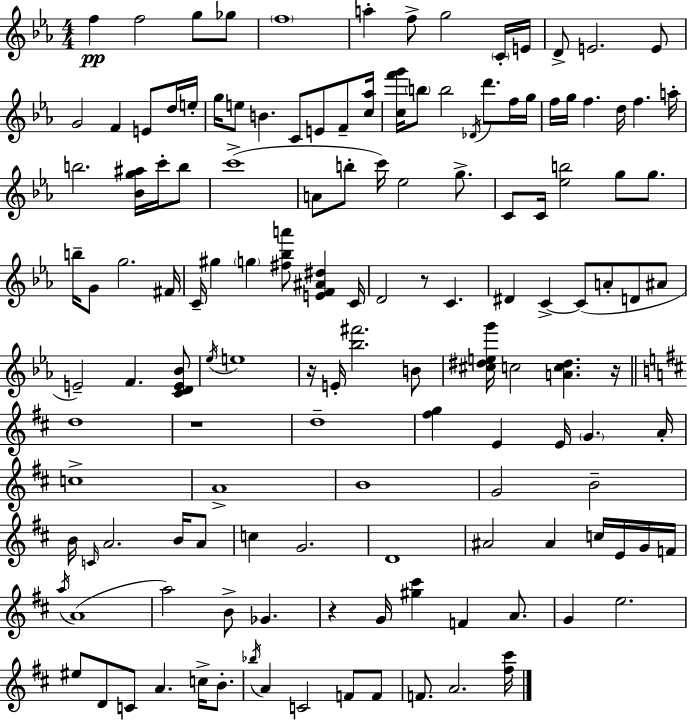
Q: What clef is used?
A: treble